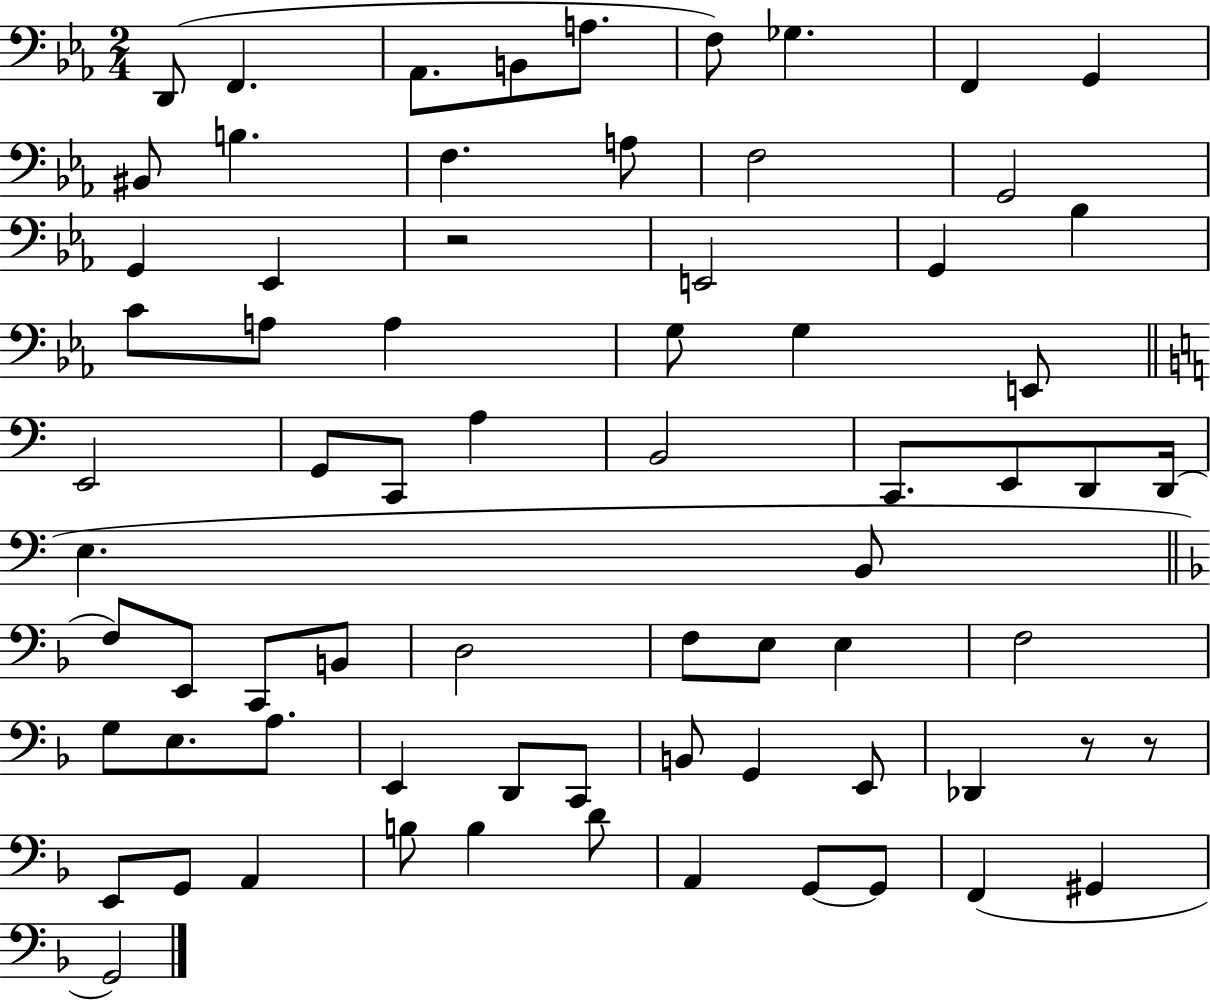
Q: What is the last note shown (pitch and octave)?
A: G2